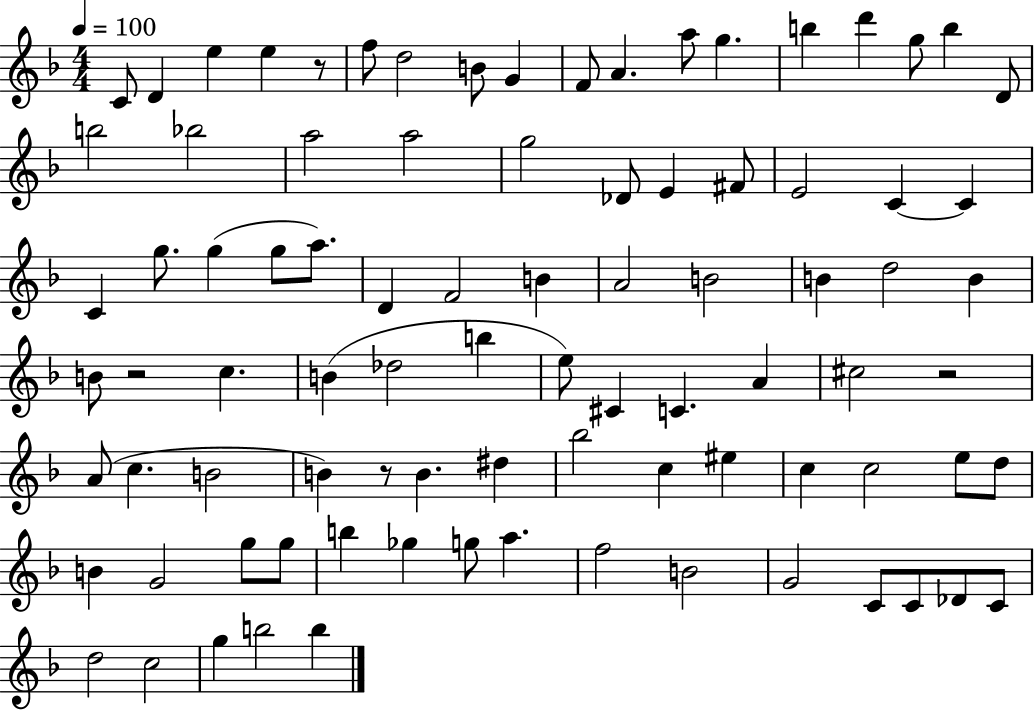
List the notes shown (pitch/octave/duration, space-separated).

C4/e D4/q E5/q E5/q R/e F5/e D5/h B4/e G4/q F4/e A4/q. A5/e G5/q. B5/q D6/q G5/e B5/q D4/e B5/h Bb5/h A5/h A5/h G5/h Db4/e E4/q F#4/e E4/h C4/q C4/q C4/q G5/e. G5/q G5/e A5/e. D4/q F4/h B4/q A4/h B4/h B4/q D5/h B4/q B4/e R/h C5/q. B4/q Db5/h B5/q E5/e C#4/q C4/q. A4/q C#5/h R/h A4/e C5/q. B4/h B4/q R/e B4/q. D#5/q Bb5/h C5/q E#5/q C5/q C5/h E5/e D5/e B4/q G4/h G5/e G5/e B5/q Gb5/q G5/e A5/q. F5/h B4/h G4/h C4/e C4/e Db4/e C4/e D5/h C5/h G5/q B5/h B5/q